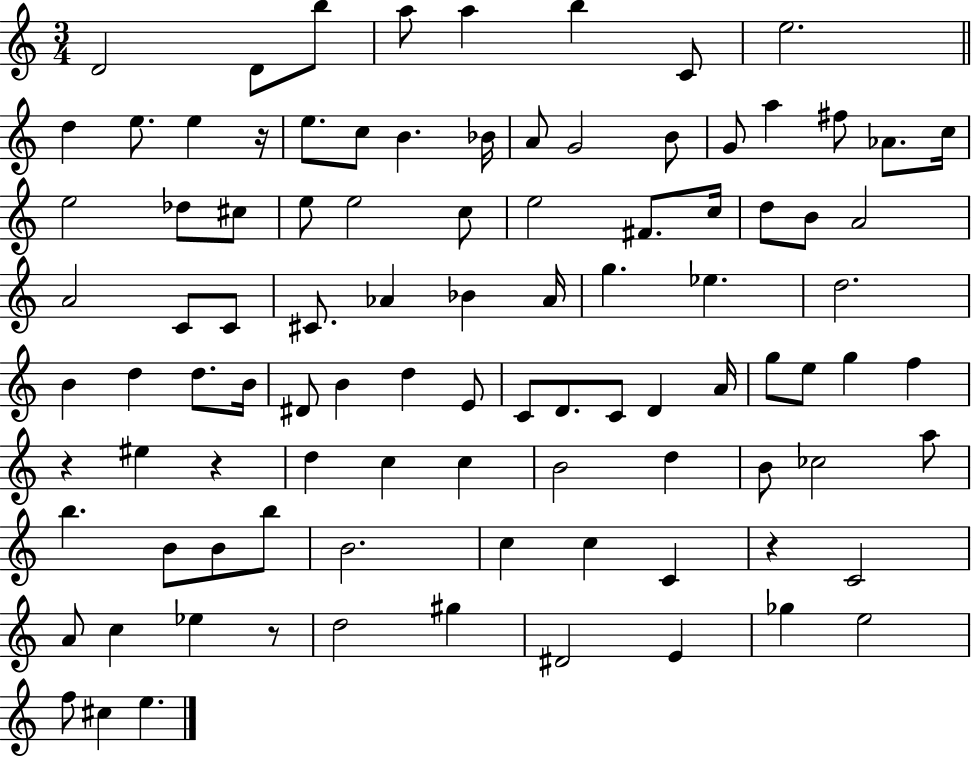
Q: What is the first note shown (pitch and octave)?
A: D4